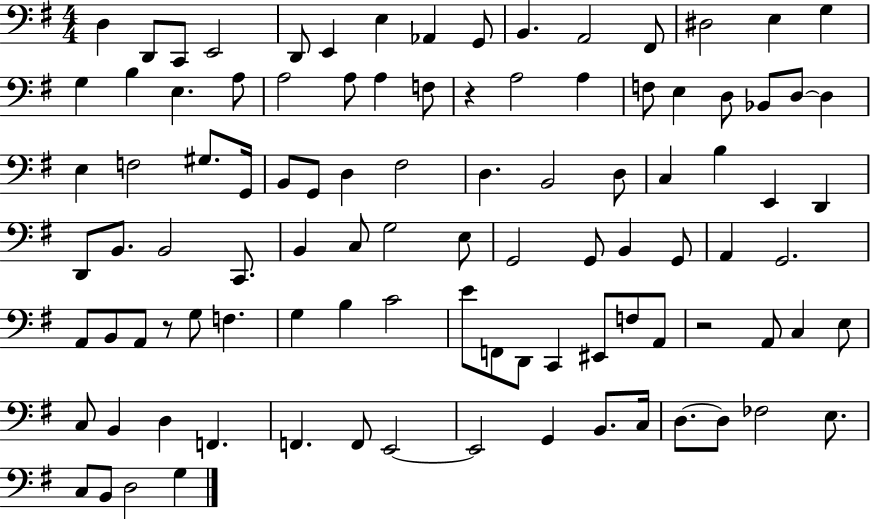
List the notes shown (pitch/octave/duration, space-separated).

D3/q D2/e C2/e E2/h D2/e E2/q E3/q Ab2/q G2/e B2/q. A2/h F#2/e D#3/h E3/q G3/q G3/q B3/q E3/q. A3/e A3/h A3/e A3/q F3/e R/q A3/h A3/q F3/e E3/q D3/e Bb2/e D3/e D3/q E3/q F3/h G#3/e. G2/s B2/e G2/e D3/q F#3/h D3/q. B2/h D3/e C3/q B3/q E2/q D2/q D2/e B2/e. B2/h C2/e. B2/q C3/e G3/h E3/e G2/h G2/e B2/q G2/e A2/q G2/h. A2/e B2/e A2/e R/e G3/e F3/q. G3/q B3/q C4/h E4/e F2/e D2/e C2/q E#2/e F3/e A2/e R/h A2/e C3/q E3/e C3/e B2/q D3/q F2/q. F2/q. F2/e E2/h E2/h G2/q B2/e. C3/s D3/e. D3/e Fb3/h E3/e. C3/e B2/e D3/h G3/q